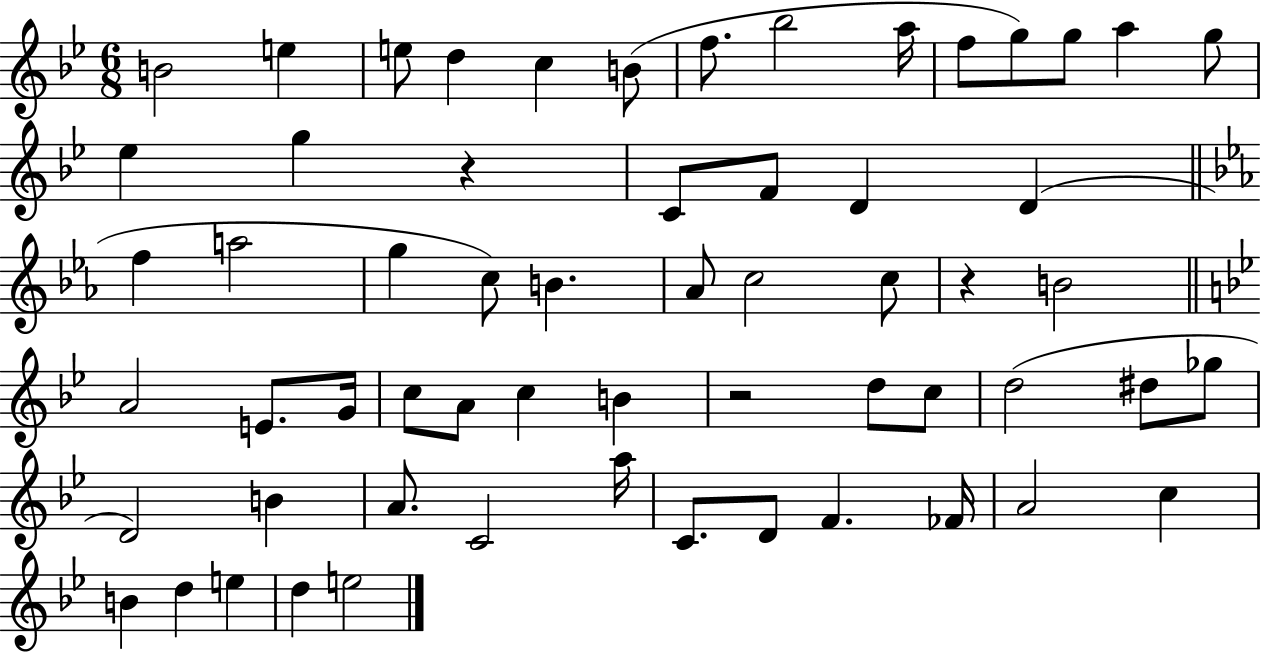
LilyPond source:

{
  \clef treble
  \numericTimeSignature
  \time 6/8
  \key bes \major
  b'2 e''4 | e''8 d''4 c''4 b'8( | f''8. bes''2 a''16 | f''8 g''8) g''8 a''4 g''8 | \break ees''4 g''4 r4 | c'8 f'8 d'4 d'4( | \bar "||" \break \key ees \major f''4 a''2 | g''4 c''8) b'4. | aes'8 c''2 c''8 | r4 b'2 | \break \bar "||" \break \key bes \major a'2 e'8. g'16 | c''8 a'8 c''4 b'4 | r2 d''8 c''8 | d''2( dis''8 ges''8 | \break d'2) b'4 | a'8. c'2 a''16 | c'8. d'8 f'4. fes'16 | a'2 c''4 | \break b'4 d''4 e''4 | d''4 e''2 | \bar "|."
}